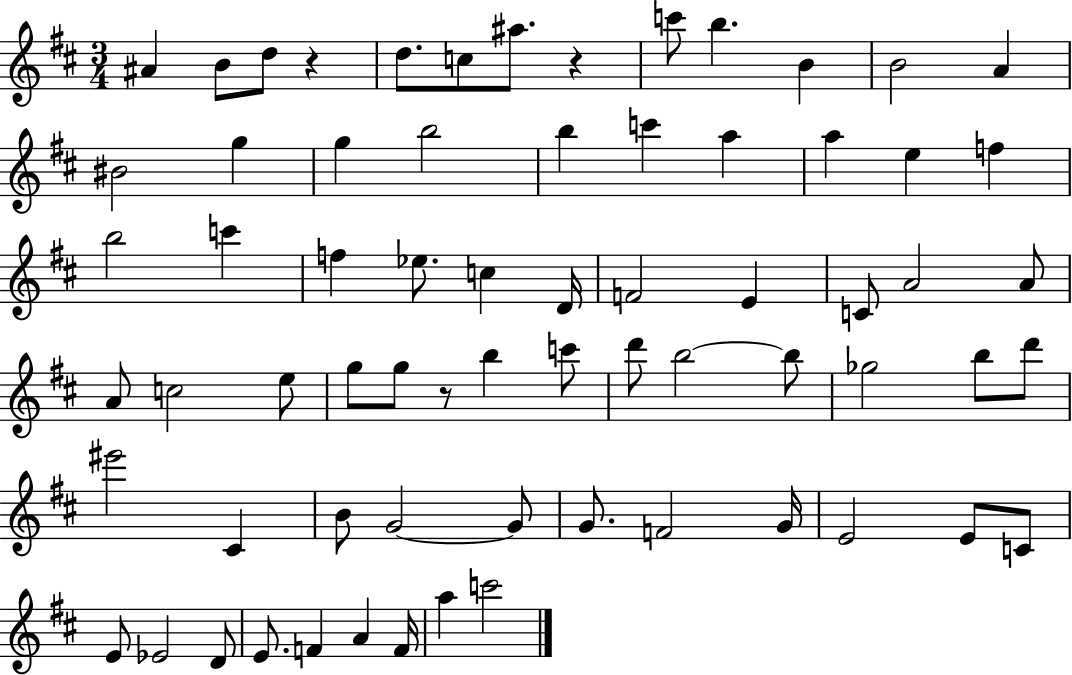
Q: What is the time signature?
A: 3/4